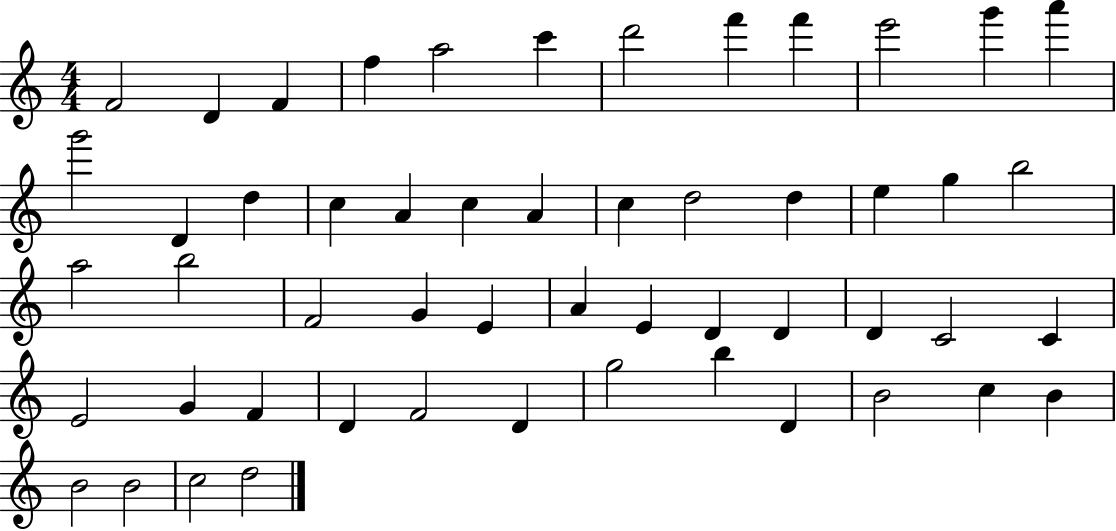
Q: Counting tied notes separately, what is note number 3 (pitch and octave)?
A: F4